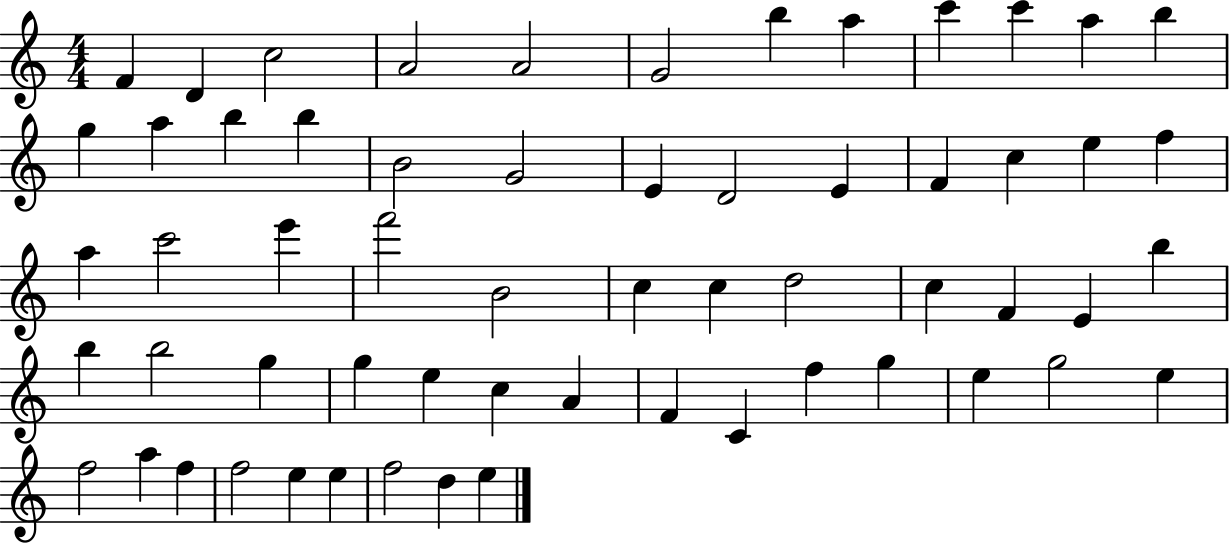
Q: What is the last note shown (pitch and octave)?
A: E5